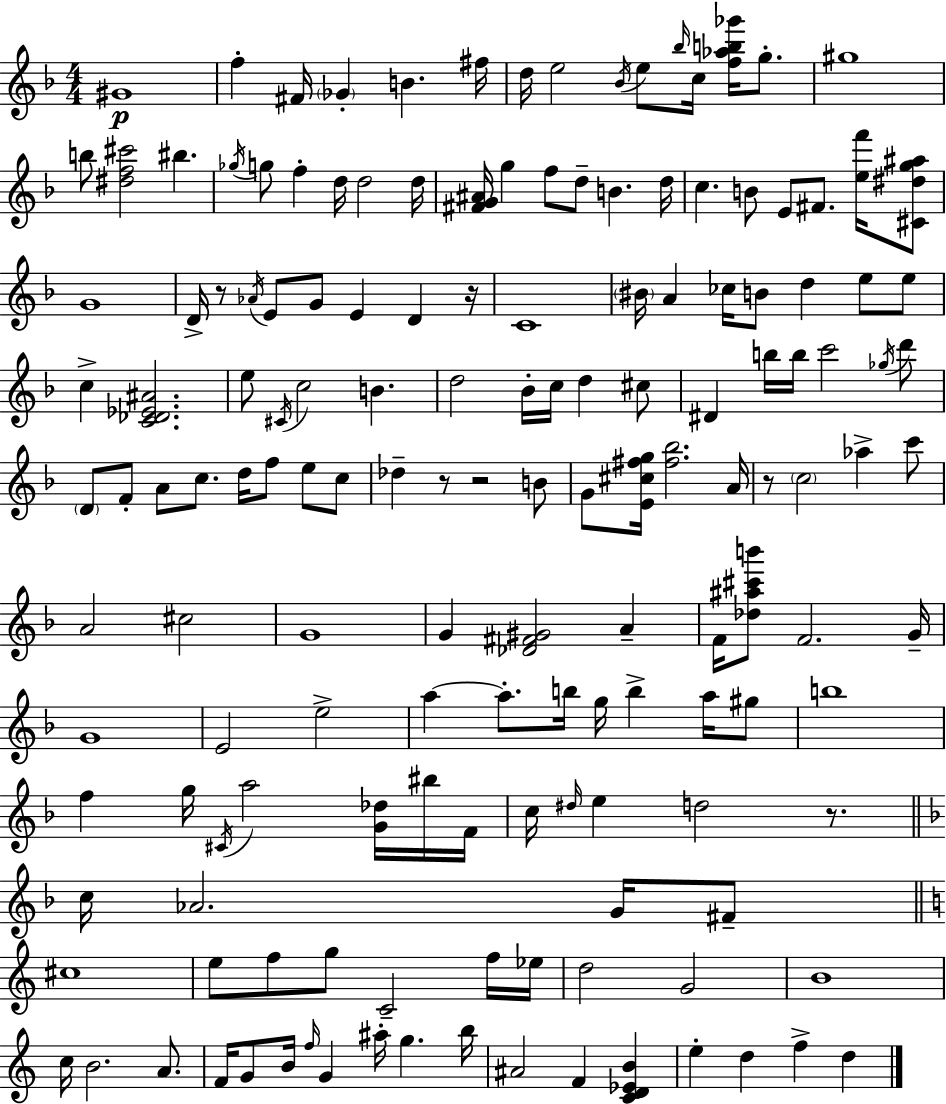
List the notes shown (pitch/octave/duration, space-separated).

G#4/w F5/q F#4/s Gb4/q B4/q. F#5/s D5/s E5/h {Bb4/s} E5/e {Bb5/s} C5/s [F5,Ab5,B5,Gb6]/s G5/e. G#5/w B5/e [D#5,F5,C#6]/h B#5/q. {Gb5/s} G5/e F5/q D5/s D5/h D5/s [F#4,G4,A#4]/s G5/q F5/e D5/e B4/q. D5/s C5/q. B4/e E4/e F#4/e. [E5,F6]/s [C#4,D#5,G5,A#5]/e G4/w D4/s R/e {Ab4/s} E4/e G4/e E4/q D4/q R/s C4/w B#4/s A4/q Cb5/s B4/e D5/q E5/e E5/e C5/q [C4,Db4,Eb4,A#4]/h. E5/e {C#4/s} C5/h B4/q. D5/h Bb4/s C5/s D5/q C#5/e D#4/q B5/s B5/s C6/h {Gb5/s} D6/e D4/e F4/e A4/e C5/e. D5/s F5/e E5/e C5/e Db5/q R/e R/h B4/e G4/e [E4,C#5,F#5,G5]/s [F#5,Bb5]/h. A4/s R/e C5/h Ab5/q C6/e A4/h C#5/h G4/w G4/q [Db4,F#4,G#4]/h A4/q F4/s [Db5,A#5,C#6,B6]/e F4/h. G4/s G4/w E4/h E5/h A5/q A5/e. B5/s G5/s B5/q A5/s G#5/e B5/w F5/q G5/s {C#4/s} A5/h [G4,Db5]/s B#5/s F4/s C5/s {D#5/s} E5/q D5/h R/e. C5/s Ab4/h. G4/s F#4/e C#5/w E5/e F5/e G5/e C4/h F5/s Eb5/s D5/h G4/h B4/w C5/s B4/h. A4/e. F4/s G4/e B4/s {F5/s} G4/q A#5/s G5/q. B5/s A#4/h F4/q [C4,D4,Eb4,B4]/q E5/q D5/q F5/q D5/q